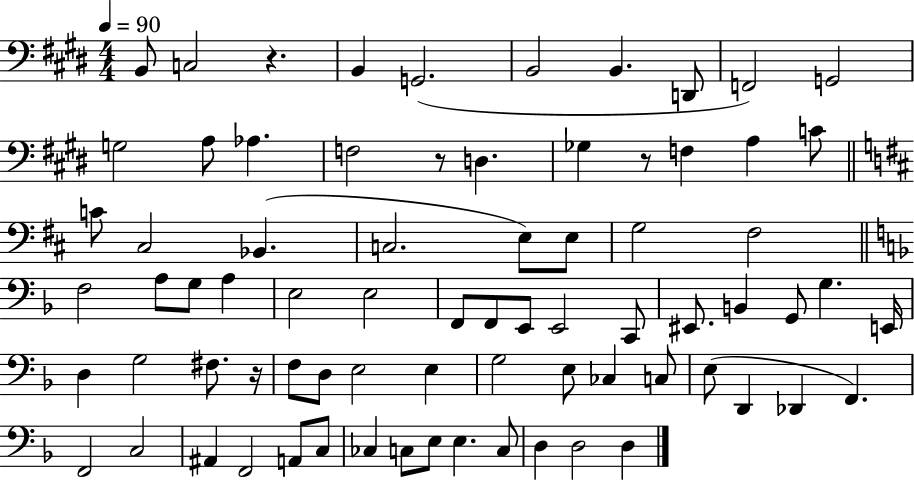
B2/e C3/h R/q. B2/q G2/h. B2/h B2/q. D2/e F2/h G2/h G3/h A3/e Ab3/q. F3/h R/e D3/q. Gb3/q R/e F3/q A3/q C4/e C4/e C#3/h Bb2/q. C3/h. E3/e E3/e G3/h F#3/h F3/h A3/e G3/e A3/q E3/h E3/h F2/e F2/e E2/e E2/h C2/e E#2/e. B2/q G2/e G3/q. E2/s D3/q G3/h F#3/e. R/s F3/e D3/e E3/h E3/q G3/h E3/e Cb3/q C3/e E3/e D2/q Db2/q F2/q. F2/h C3/h A#2/q F2/h A2/e C3/e Cb3/q C3/e E3/e E3/q. C3/e D3/q D3/h D3/q